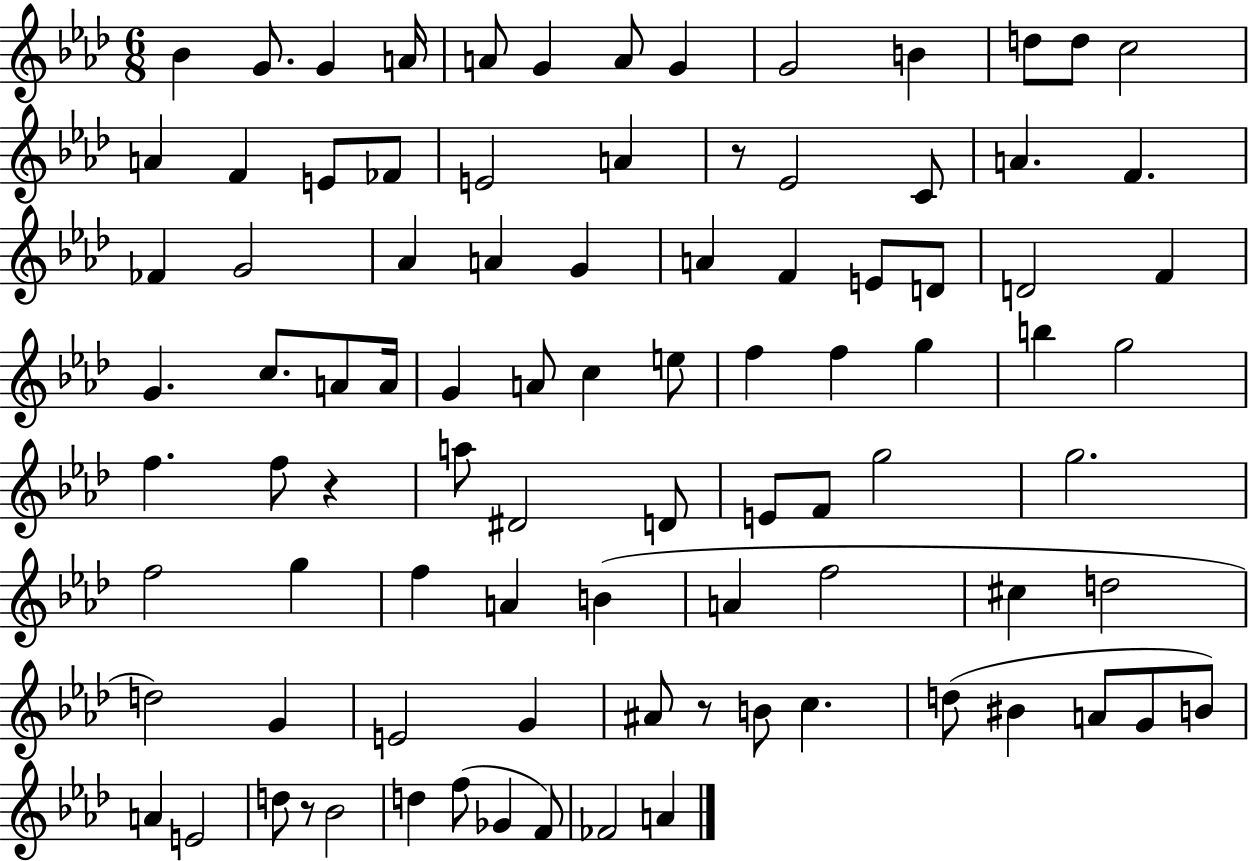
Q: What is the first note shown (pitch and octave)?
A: Bb4